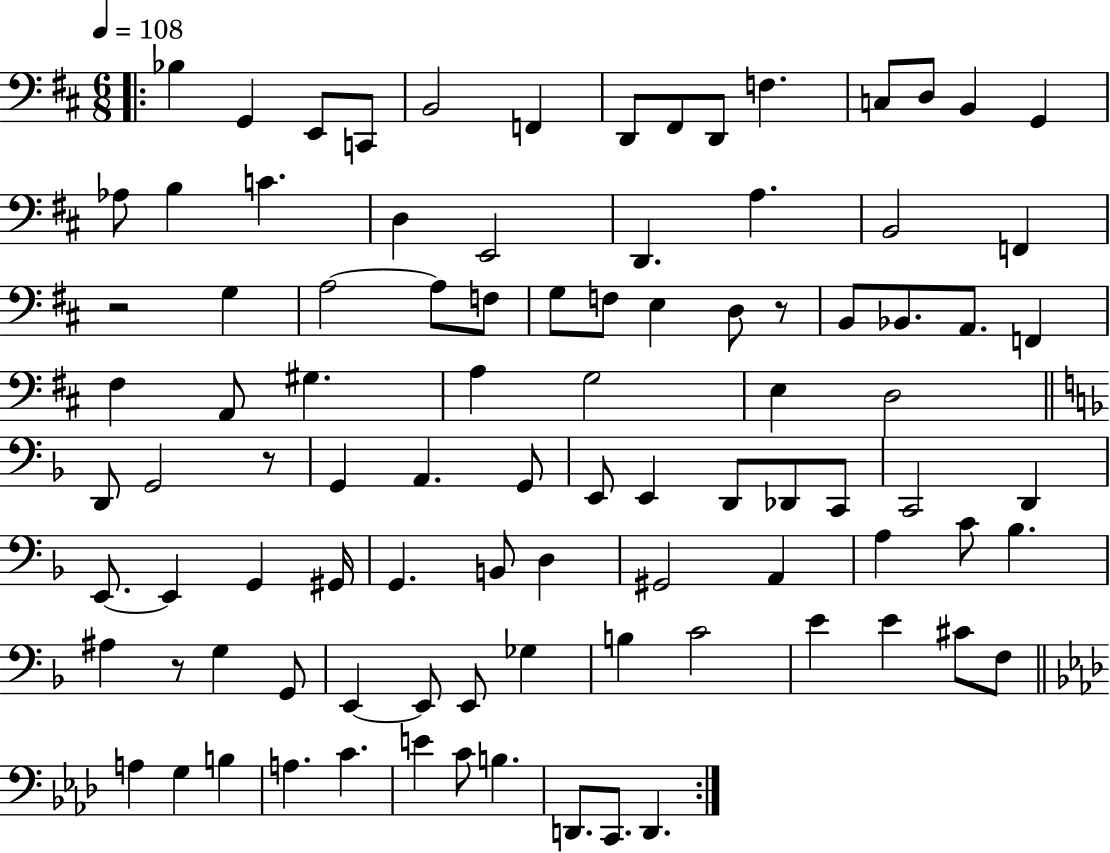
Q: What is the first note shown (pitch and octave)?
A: Bb3